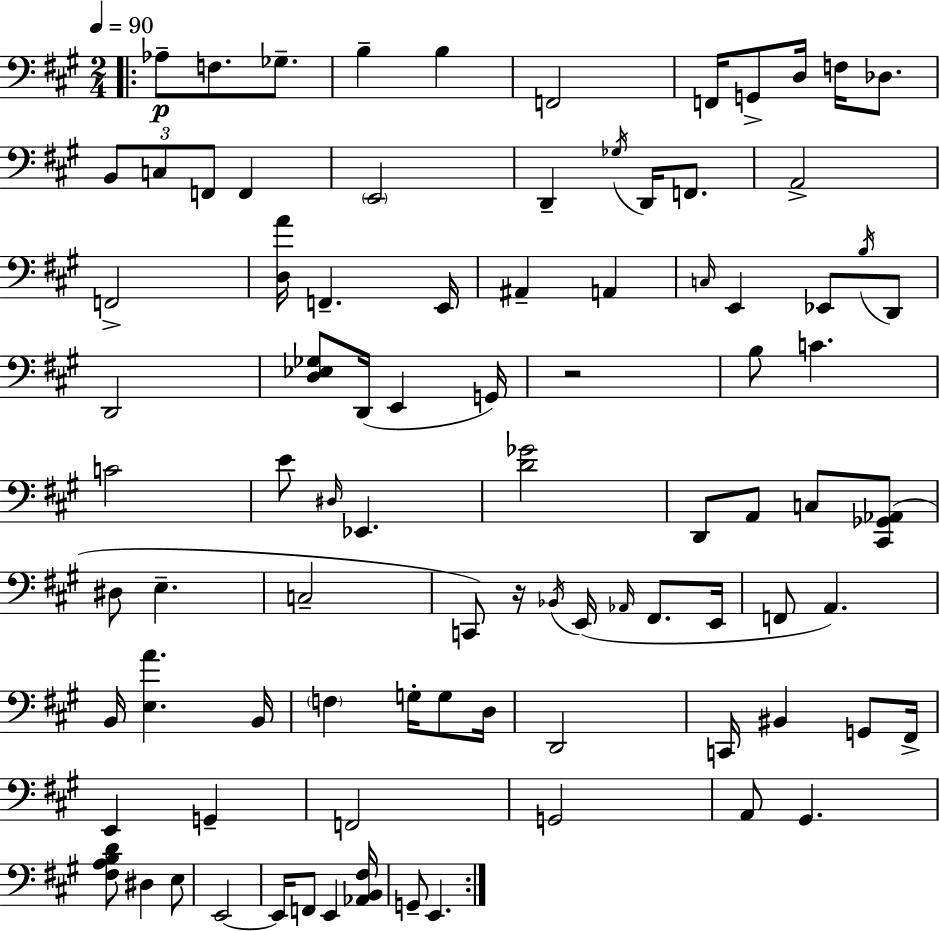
{
  \clef bass
  \numericTimeSignature
  \time 2/4
  \key a \major
  \tempo 4 = 90
  \repeat volta 2 { \bar ".|:" aes8--\p f8. ges8.-- | b4-- b4 | f,2 | f,16 g,8-> d16 f16 des8. | \break \tuplet 3/2 { b,8 c8 f,8 } f,4 | \parenthesize e,2 | d,4-- \acciaccatura { ges16 } d,16 f,8. | a,2-> | \break f,2-> | <d a'>16 f,4.-- e,16 | ais,4-- a,4 | \grace { c16 } e,4 ees,8 \acciaccatura { b16 } d,8 | \break d,2 | <d ees ges>8 d,16( e,4 g,16) | r2 | b8 c'4. | \break c'2 | e'8 \grace { dis16 } ees,4. | <d' ges'>2 | d,8 a,8 c8 <cis, ges, aes,>8( | \break dis8 e4.-- | c2-- | c,8) r16 \acciaccatura { bes,16 } e,16( \grace { aes,16 } fis,8. e,16 | f,8 a,4.) | \break b,16 <e a'>4. b,16 | \parenthesize f4 g16-. g8 d16 | d,2 | c,16 bis,4 g,8 fis,16-> | \break e,4 g,4-- | f,2 | g,2 | a,8 gis,4. | \break <fis a b d'>8 dis4 e8 | e,2~ | e,16 f,8 e,4 <aes, b, fis>16 | g,8-- e,4. | \break }
}